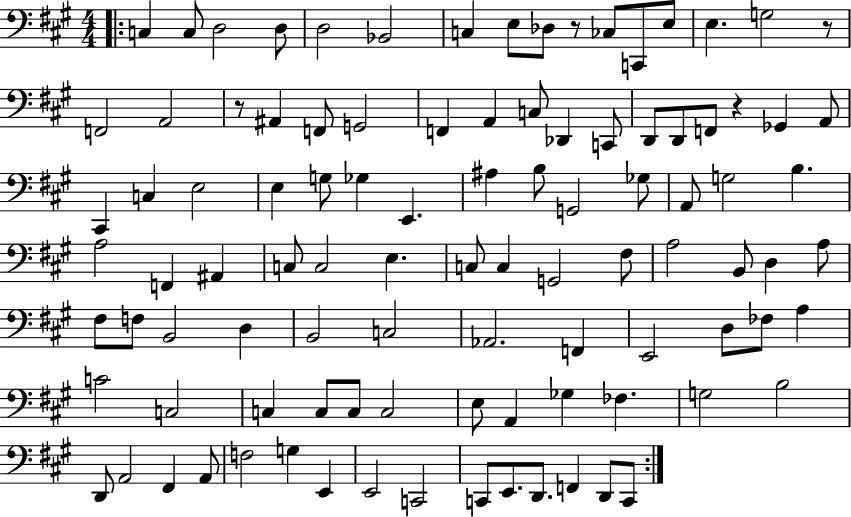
{
  \clef bass
  \numericTimeSignature
  \time 4/4
  \key a \major
  \repeat volta 2 { \bar ".|:" c4 c8 d2 d8 | d2 bes,2 | c4 e8 des8 r8 ces8 c,8 e8 | e4. g2 r8 | \break f,2 a,2 | r8 ais,4 f,8 g,2 | f,4 a,4 c8 des,4 c,8 | d,8 d,8 f,8 r4 ges,4 a,8 | \break cis,4 c4 e2 | e4 g8 ges4 e,4. | ais4 b8 g,2 ges8 | a,8 g2 b4. | \break a2 f,4 ais,4 | c8 c2 e4. | c8 c4 g,2 fis8 | a2 b,8 d4 a8 | \break fis8 f8 b,2 d4 | b,2 c2 | aes,2. f,4 | e,2 d8 fes8 a4 | \break c'2 c2 | c4 c8 c8 c2 | e8 a,4 ges4 fes4. | g2 b2 | \break d,8 a,2 fis,4 a,8 | f2 g4 e,4 | e,2 c,2 | c,8 e,8. d,8. f,4 d,8 c,8 | \break }
}